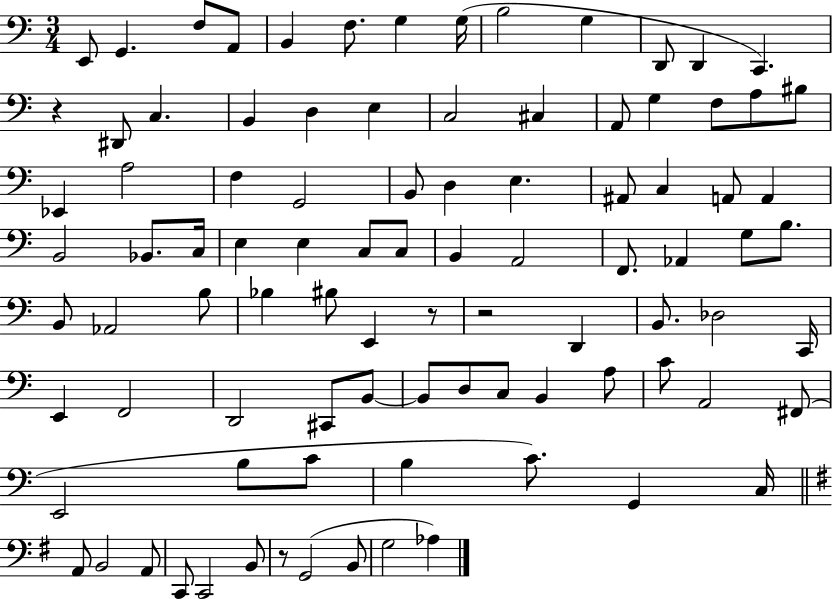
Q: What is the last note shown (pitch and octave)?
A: Ab3